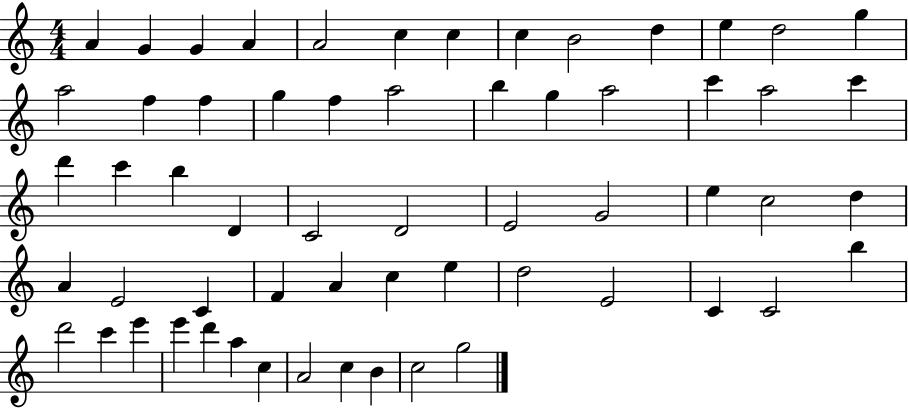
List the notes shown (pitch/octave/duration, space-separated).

A4/q G4/q G4/q A4/q A4/h C5/q C5/q C5/q B4/h D5/q E5/q D5/h G5/q A5/h F5/q F5/q G5/q F5/q A5/h B5/q G5/q A5/h C6/q A5/h C6/q D6/q C6/q B5/q D4/q C4/h D4/h E4/h G4/h E5/q C5/h D5/q A4/q E4/h C4/q F4/q A4/q C5/q E5/q D5/h E4/h C4/q C4/h B5/q D6/h C6/q E6/q E6/q D6/q A5/q C5/q A4/h C5/q B4/q C5/h G5/h